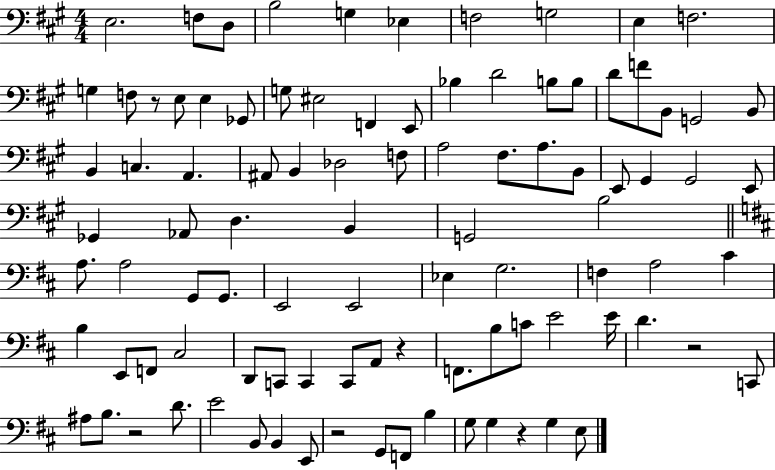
X:1
T:
M:4/4
L:1/8
K:A clef=bass
E,6 =F, D, | B,4 =G,2 _E,2 | =F,4 =G,4 | E,2 =F,6 |
=G,2 =F, z E, E,2 _G,, | =G, ^E,4 =F,,2 =E,, | _B,2 D4 =B, =B, | D =F B,, =G,,4 B,, |
B,,2 =C,3 A,,3 | ^A,, B,,2 _D,4 =F, | A,4 F,3/2 A,3/2 B,, | E,, G,,2 G,,4 E,, |
_G,,2 _A,, D,3 B,,2 | =G,,4 B,4 ||
K:Bm clef=bass
A,3/2 A,4 G,, G,,3/2 | E,,4 E,,4 | _E,2 G,6 | =F,2 A,4 C2 |
B,2 E,, =F,, C,4 | D,, =C,, =C,,2 =C,, A,, z2 | =F,,3/2 B, =C E4 E/2 | D3 z4 =C,, |
^A, B,3/2 z4 D3/2 | E4 B,, B,,2 E,, | z4 G,, =F,, B,2 | G, G,2 z2 G,2 E, |]